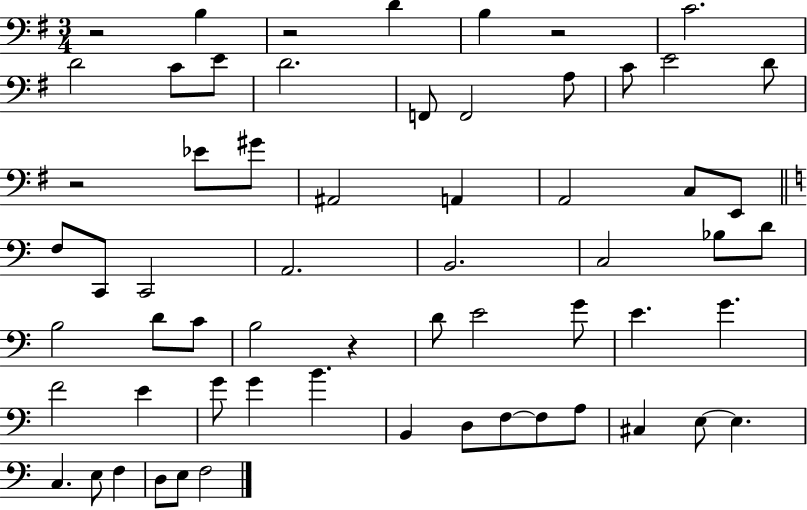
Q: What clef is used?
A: bass